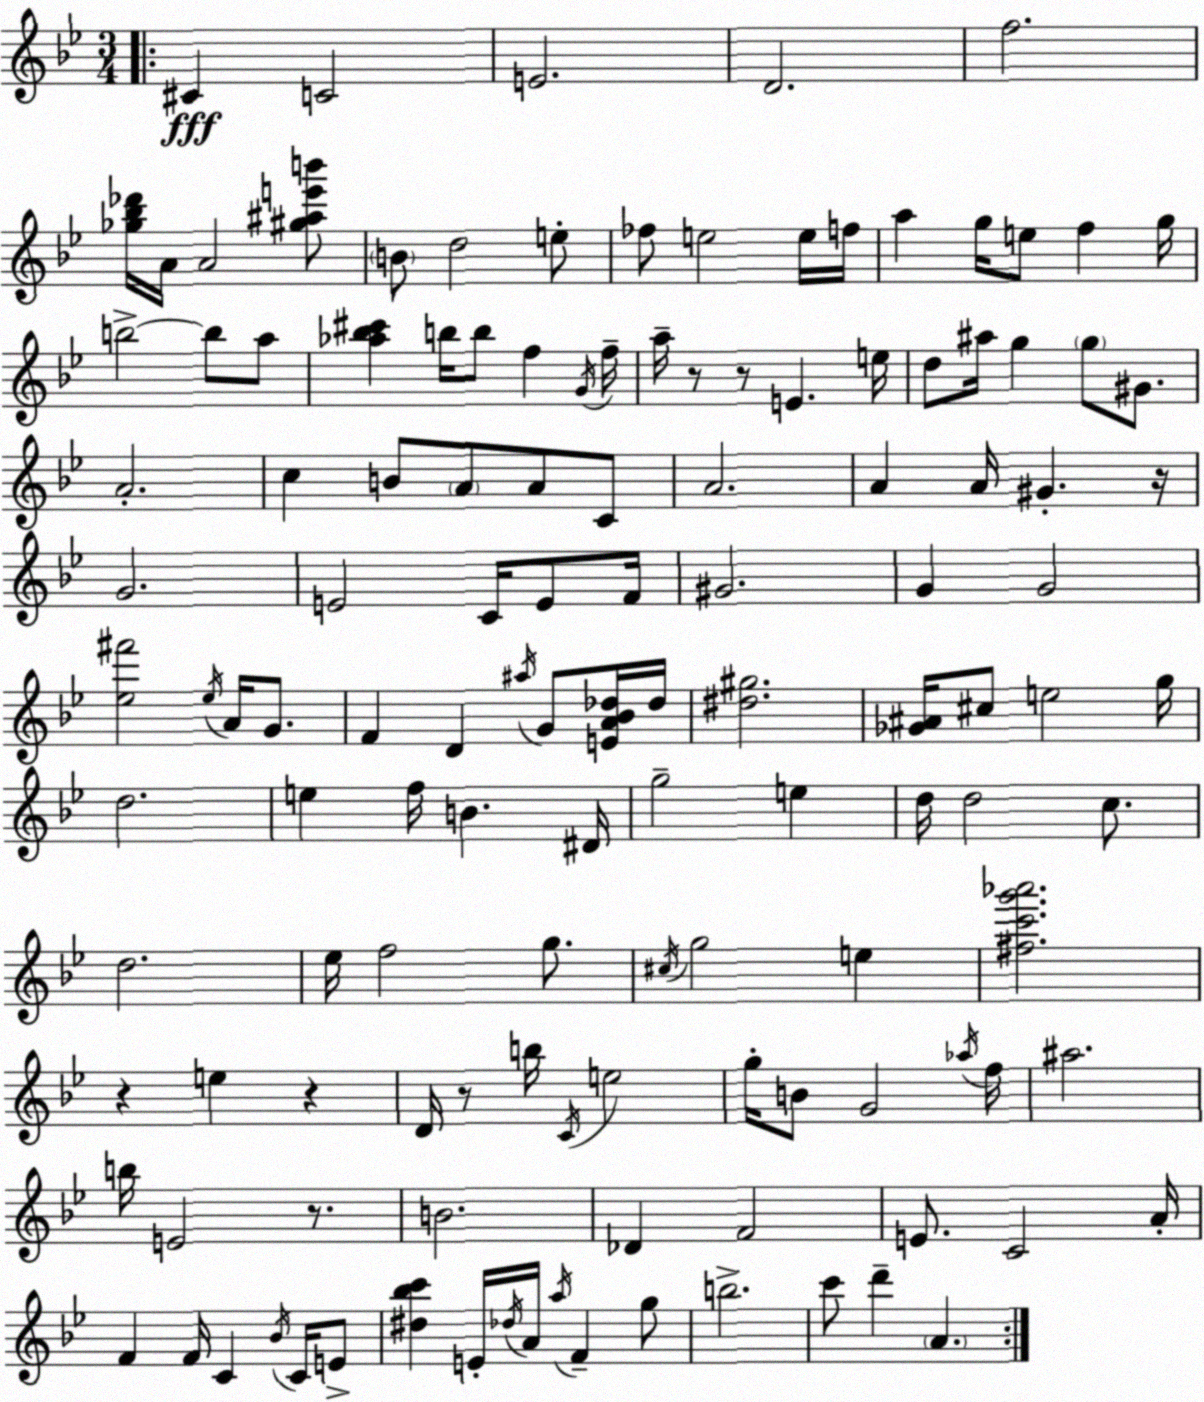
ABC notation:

X:1
T:
M:3/4
L:1/8
K:Bb
|: !fff!^C2 =C4 | =E6 | D6 | f6 |
[_gb_d']/2 A/2 A4 [^g^a=e'=b'] | =B d4 .=e | _f =e4 =e/2 =f/2 | a2 g/2 =e f2 g/2 |
!accent!=b4- =b a | [_ab^c']2 =b/2 =b f2 {/G/2} !tenuto!f/2 | !tenuto!a/2 z z =E3 =e/2 | d ^a/2 g2 g ^G3/2 |
.A6 | c2 =B A A C | A6 | A2 A/2 .^G3 z/2 |
G6 | =E4 C/2 =E F/2 | ^G6 | G2 G4 |
[e^f']4 {/e/2} A/2 G3/2 | F2 D2 {/^a/2} G [=E=AB_d]/2 _d/2 | [^d^g]6 | [_G^A]/2 ^c =e4 =g/2 |
d6 | =e2 f/2 =B3 ^D/2 | !tenuto!g4 =e2 | d/2 d4 c3/2 |
d6 | e/2 f4 g3/2 | {/^c/2} g4 =e2 | [^fc'g'_a']6 |
z2 =e2 z2 | D/2 z =b/2 {/C/2} =e4 | .g/2 =B G4 {/_a/2} f/2 | ^a6 |
=b/2 =E4 z3/2 | =B6 | _D2 F4 | =E3/2 C4 .A/2 |
F2 F/2 C2 {/B/2} C/2 !accent!=E | [^dbc']2 .=E/2 {/_d/2} A/2 {/a/2} !tenuto!F2 g | !accent!=b6 | c' !tenuto!d'2 A3 :|